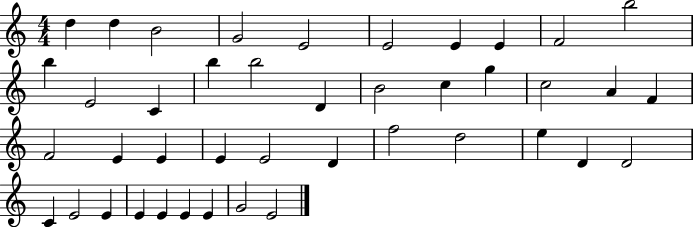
X:1
T:
M:4/4
L:1/8
K:C
d2 d2 B4 | G4 E4 | E4 E2 E2 | F4 b4 |
b2 E4 C2 | b2 b4 D2 | B4 c2 g2 | c4 A2 F2 |
F4 E2 E2 | E2 E4 D2 | f4 d4 | e2 D2 D4 |
C2 E4 E2 | E2 E2 E2 E2 | G4 E4 |]